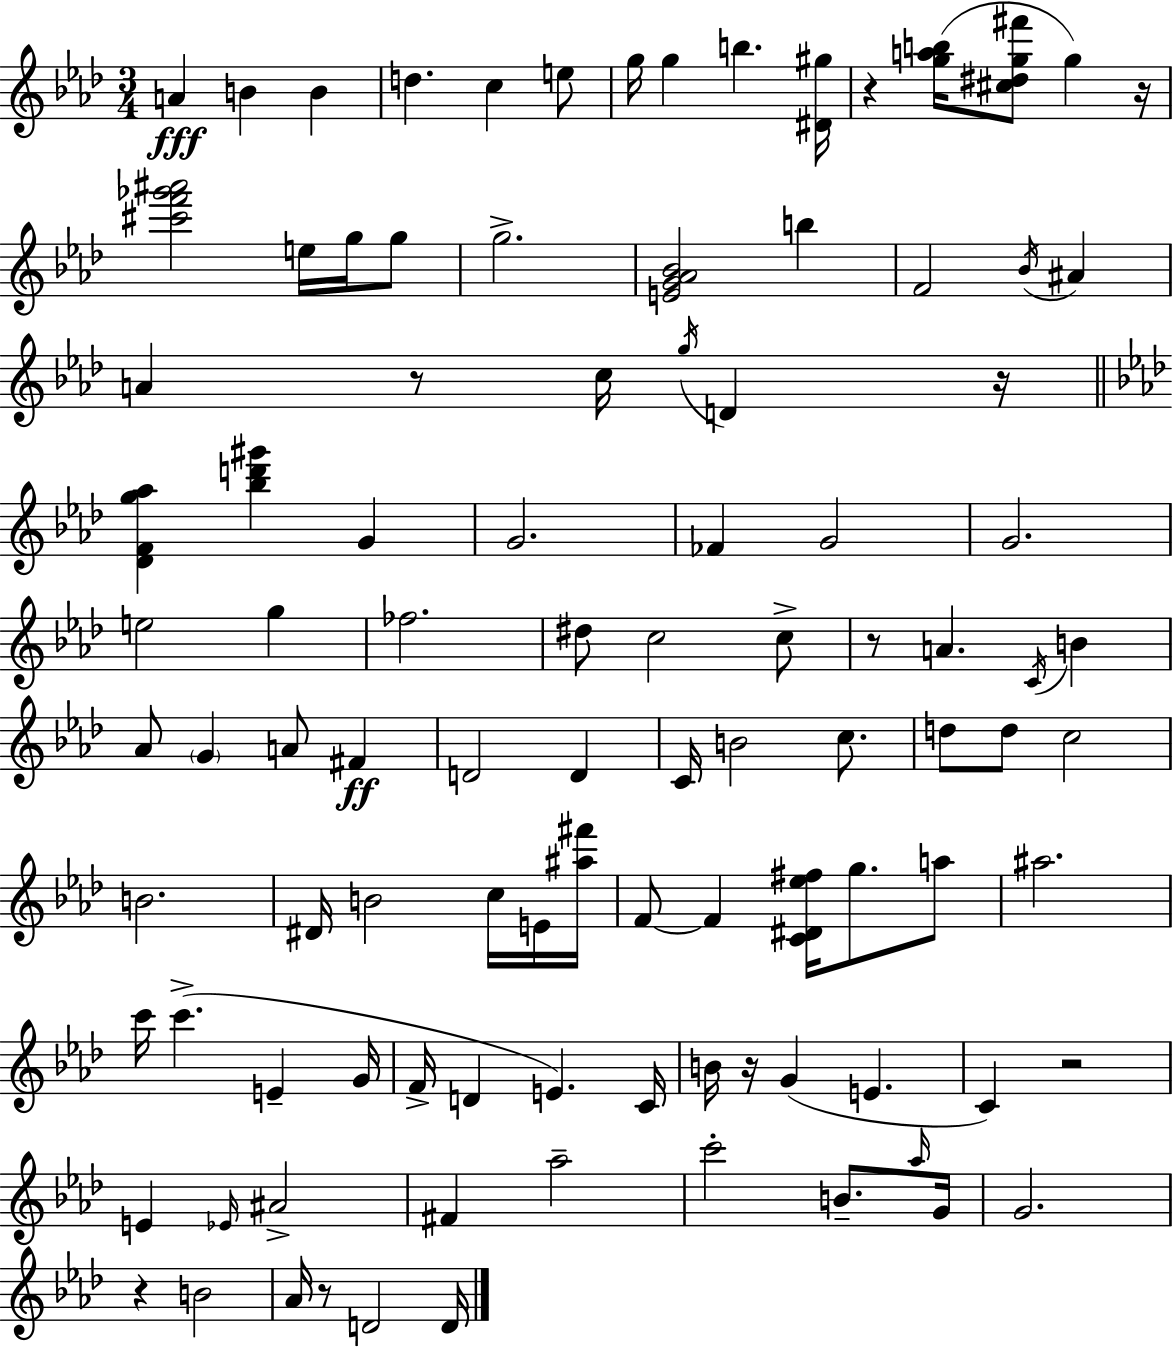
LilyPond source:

{
  \clef treble
  \numericTimeSignature
  \time 3/4
  \key aes \major
  a'4\fff b'4 b'4 | d''4. c''4 e''8 | g''16 g''4 b''4. <dis' gis''>16 | r4 <g'' a'' b''>16( <cis'' dis'' g'' fis'''>8 g''4) r16 | \break <cis''' f''' ges''' ais'''>2 e''16 g''16 g''8 | g''2.-> | <e' g' aes' bes'>2 b''4 | f'2 \acciaccatura { bes'16 } ais'4 | \break a'4 r8 c''16 \acciaccatura { g''16 } d'4 r16 | \bar "||" \break \key aes \major <des' f' g'' aes''>4 <bes'' d''' gis'''>4 g'4 | g'2. | fes'4 g'2 | g'2. | \break e''2 g''4 | fes''2. | dis''8 c''2 c''8-> | r8 a'4. \acciaccatura { c'16 } b'4 | \break aes'8 \parenthesize g'4 a'8 fis'4\ff | d'2 d'4 | c'16 b'2 c''8. | d''8 d''8 c''2 | \break b'2. | dis'16 b'2 c''16 e'16 <ais'' fis'''>16 | f'8~ f'4 <c' dis' ees'' fis''>16 g''8. a''8 | ais''2. | \break c'''16 c'''4.->( e'4-- g'16 | f'16-> d'4 e'4.) c'16 | b'16 r16 g'4( e'4. | c'4) r2 | \break e'4 \grace { ees'16 } ais'2-> | fis'4 aes''2-- | c'''2-. b'8.-- \grace { aes''16 } g'16 | g'2. | \break r4 b'2 | aes'16 r8 d'2 d'16 | \bar "|."
}